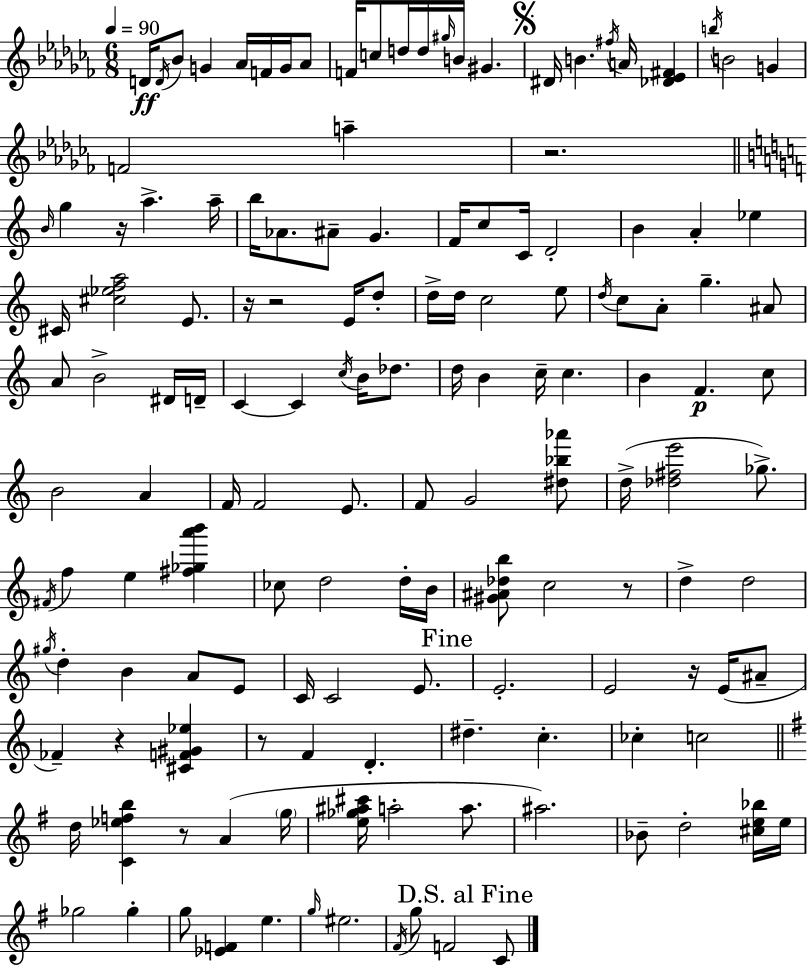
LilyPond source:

{
  \clef treble
  \numericTimeSignature
  \time 6/8
  \key aes \minor
  \tempo 4 = 90
  d'16\ff \acciaccatura { d'16 } bes'8 g'4 aes'16 f'16 g'16 aes'8 | f'16 c''8 d''16 d''16 \grace { gis''16 } b'16 gis'4. | \mark \markup { \musicglyph "scripts.segno" } dis'16 b'4. \acciaccatura { fis''16 } a'16 <des' ees' fis'>4 | \acciaccatura { b''16 } b'2 g'4 | \break f'2 a''4-- | r2. | \bar "||" \break \key a \minor \grace { b'16 } g''4 r16 a''4.-> a''16-- | b''16 aes'8. ais'8-- g'4. | f'16 c''8 c'16 d'2-. | b'4 a'4-. ees''4 | \break cis'16 <cis'' ees'' f'' a''>2 e'8. | r16 r2 e'16 d''8-. | d''16-> d''16 c''2 e''8 | \acciaccatura { d''16 } c''8 a'8-. g''4.-- ais'8 | \break a'8 b'2-> dis'16 d'16-- | c'4~ c'4 \acciaccatura { c''16 } b'16 des''8. | d''16 b'4 c''16-- c''4. | b'4 f'4.\p c''8 | \break b'2 a'4 | f'16 f'2 e'8. | f'8 g'2 <dis'' bes'' aes'''>8 | d''16->( <des'' fis'' e'''>2 ges''8.->) | \break \acciaccatura { fis'16 } f''4 e''4 <fis'' ges'' a''' b'''>4 | ces''8 d''2 d''16-. b'16 | <gis' ais' des'' b''>8 c''2 r8 | d''4-> d''2 | \break \acciaccatura { gis''16 } d''4-. b'4 a'8 e'8 | c'16 c'2 e'8. | \once \override Score.RehearsalMark.break-visibility = #begin-of-line-invisible \once \override Score.RehearsalMark.self-alignment-X = #RIGHT \mark "Fine" e'2.-. | e'2 r16 e'16( ais'8-- | \break fes'4--) r4 <cis' f' gis' ees''>4 | r8 f'4 d'4.-. | dis''4.-- c''4.-. | ces''4-. c''2 | \break \bar "||" \break \key e \minor d''16 <c' ees'' f'' b''>4 r8 a'4( \parenthesize g''16 | <e'' ges'' ais'' cis'''>16 a''2-. a''8. | ais''2.) | bes'8-- d''2-. <cis'' e'' bes''>16 e''16 | \break ges''2 ges''4-. | g''8 <ees' f'>4 e''4. | \grace { g''16 } eis''2. | \acciaccatura { fis'16 } g''8 f'2 c'8 | \break \once \override Score.RehearsalMark.break-visibility = #begin-of-line-invisible \once \override Score.RehearsalMark.self-alignment-X = #RIGHT \mark "D.S. al Fine" \bar "|."
}